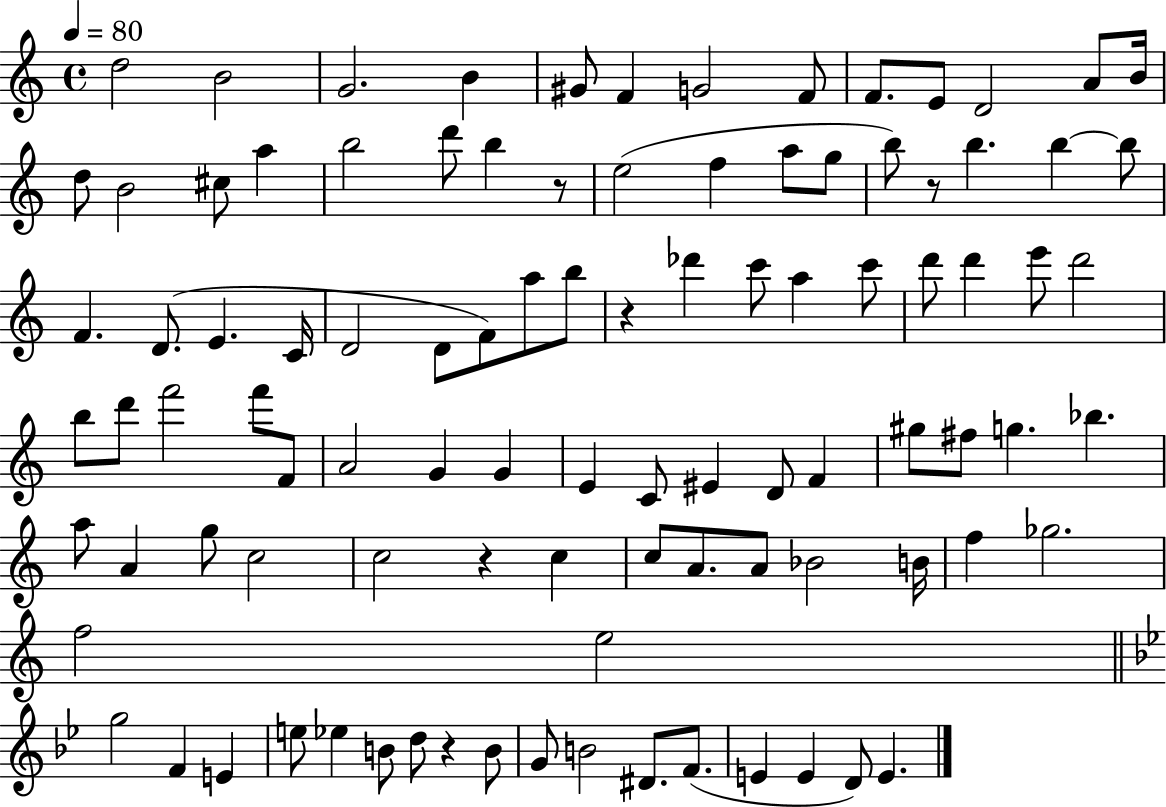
{
  \clef treble
  \time 4/4
  \defaultTimeSignature
  \key c \major
  \tempo 4 = 80
  d''2 b'2 | g'2. b'4 | gis'8 f'4 g'2 f'8 | f'8. e'8 d'2 a'8 b'16 | \break d''8 b'2 cis''8 a''4 | b''2 d'''8 b''4 r8 | e''2( f''4 a''8 g''8 | b''8) r8 b''4. b''4~ b''8 | \break f'4. d'8.( e'4. c'16 | d'2 d'8 f'8) a''8 b''8 | r4 des'''4 c'''8 a''4 c'''8 | d'''8 d'''4 e'''8 d'''2 | \break b''8 d'''8 f'''2 f'''8 f'8 | a'2 g'4 g'4 | e'4 c'8 eis'4 d'8 f'4 | gis''8 fis''8 g''4. bes''4. | \break a''8 a'4 g''8 c''2 | c''2 r4 c''4 | c''8 a'8. a'8 bes'2 b'16 | f''4 ges''2. | \break f''2 e''2 | \bar "||" \break \key bes \major g''2 f'4 e'4 | e''8 ees''4 b'8 d''8 r4 b'8 | g'8 b'2 dis'8. f'8.( | e'4 e'4 d'8) e'4. | \break \bar "|."
}